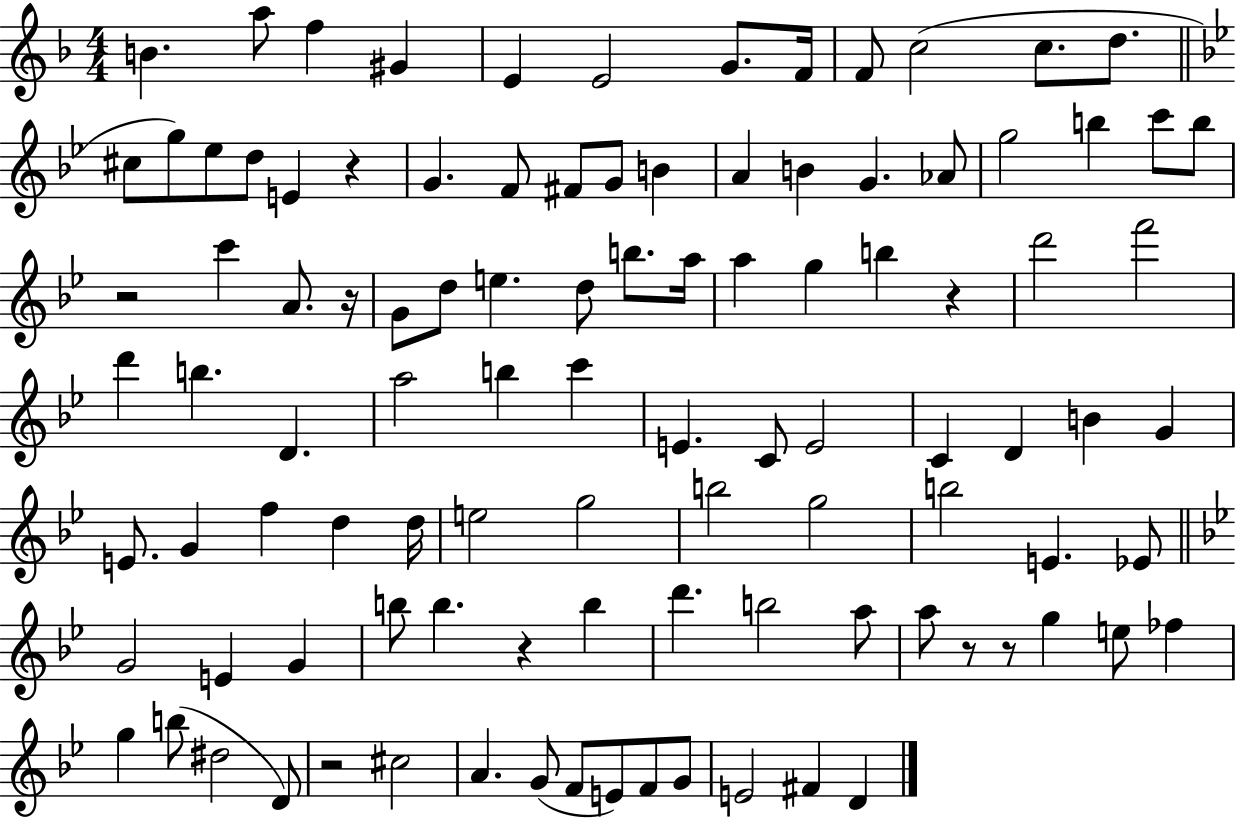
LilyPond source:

{
  \clef treble
  \numericTimeSignature
  \time 4/4
  \key f \major
  b'4. a''8 f''4 gis'4 | e'4 e'2 g'8. f'16 | f'8 c''2( c''8. d''8. | \bar "||" \break \key bes \major cis''8 g''8) ees''8 d''8 e'4 r4 | g'4. f'8 fis'8 g'8 b'4 | a'4 b'4 g'4. aes'8 | g''2 b''4 c'''8 b''8 | \break r2 c'''4 a'8. r16 | g'8 d''8 e''4. d''8 b''8. a''16 | a''4 g''4 b''4 r4 | d'''2 f'''2 | \break d'''4 b''4. d'4. | a''2 b''4 c'''4 | e'4. c'8 e'2 | c'4 d'4 b'4 g'4 | \break e'8. g'4 f''4 d''4 d''16 | e''2 g''2 | b''2 g''2 | b''2 e'4. ees'8 | \break \bar "||" \break \key bes \major g'2 e'4 g'4 | b''8 b''4. r4 b''4 | d'''4. b''2 a''8 | a''8 r8 r8 g''4 e''8 fes''4 | \break g''4 b''8( dis''2 d'8) | r2 cis''2 | a'4. g'8( f'8 e'8) f'8 g'8 | e'2 fis'4 d'4 | \break \bar "|."
}